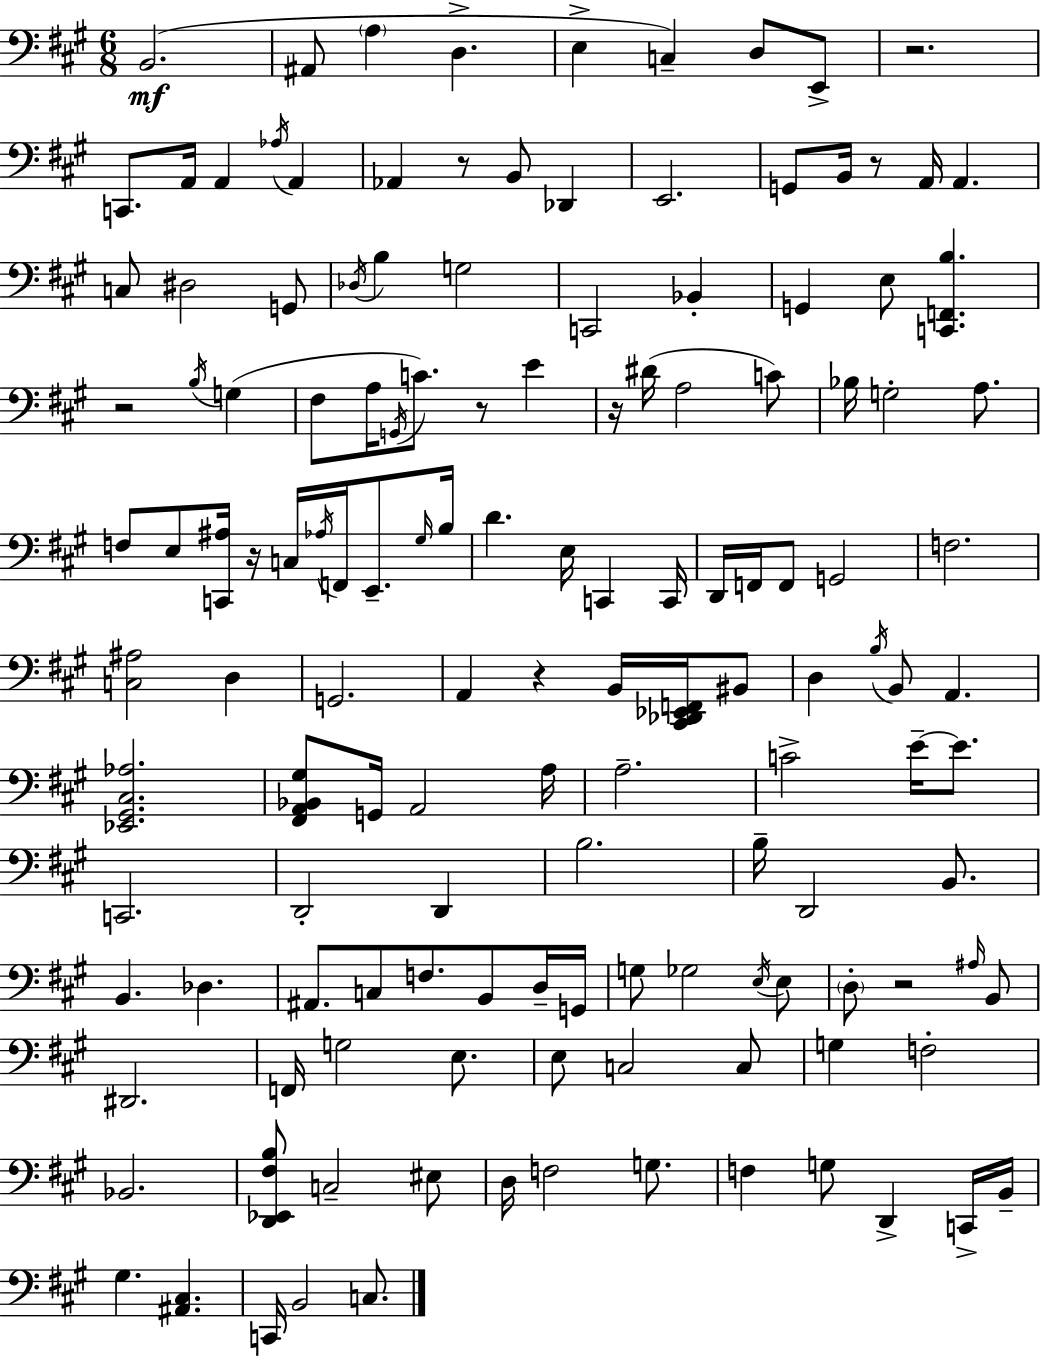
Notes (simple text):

B2/h. A#2/e A3/q D3/q. E3/q C3/q D3/e E2/e R/h. C2/e. A2/s A2/q {Ab3/s} A2/q Ab2/q R/e B2/e Db2/q E2/h. G2/e B2/s R/e A2/s A2/q. C3/e D#3/h G2/e {Db3/s} B3/q G3/h C2/h Bb2/q G2/q E3/e [C2,F2,B3]/q. R/h {B3/s} G3/q F#3/e A3/s {G2/s} C4/e. R/e E4/q R/s D#4/s A3/h C4/e Bb3/s G3/h A3/e. F3/e E3/e [C2,A#3]/s R/s C3/s {Ab3/s} F2/s E2/e. {G#3/s} B3/s D4/q. E3/s C2/q C2/s D2/s F2/s F2/e G2/h F3/h. [C3,A#3]/h D3/q G2/h. A2/q R/q B2/s [C#2,Db2,Eb2,F2]/s B#2/e D3/q {B3/s} B2/e A2/q. [Eb2,G#2,C#3,Ab3]/h. [F#2,A2,Bb2,G#3]/e G2/s A2/h A3/s A3/h. C4/h E4/s E4/e. C2/h. D2/h D2/q B3/h. B3/s D2/h B2/e. B2/q. Db3/q. A#2/e. C3/e F3/e. B2/e D3/s G2/s G3/e Gb3/h {E3/s} E3/e D3/e R/h {A#3/s} B2/e D#2/h. F2/s G3/h E3/e. E3/e C3/h C3/e G3/q F3/h Bb2/h. [D2,Eb2,F#3,B3]/e C3/h E#3/e D3/s F3/h G3/e. F3/q G3/e D2/q C2/s B2/s G#3/q. [A#2,C#3]/q. C2/s B2/h C3/e.